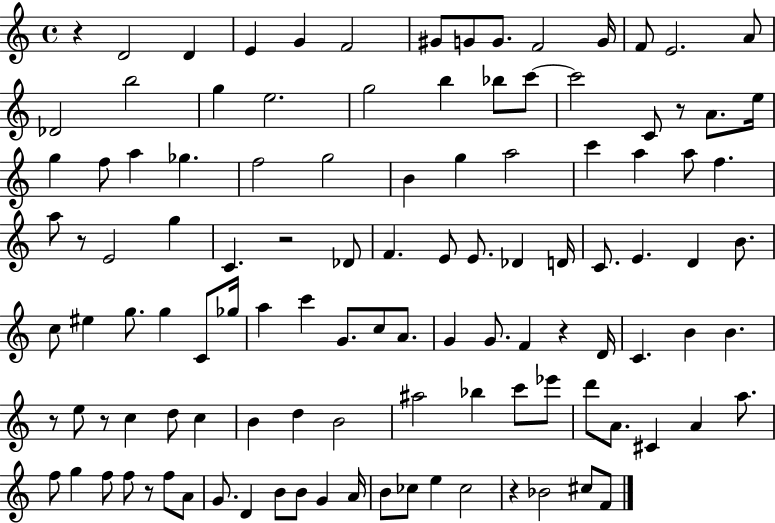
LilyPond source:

{
  \clef treble
  \time 4/4
  \defaultTimeSignature
  \key c \major
  r4 d'2 d'4 | e'4 g'4 f'2 | gis'8 g'8 g'8. f'2 g'16 | f'8 e'2. a'8 | \break des'2 b''2 | g''4 e''2. | g''2 b''4 bes''8 c'''8~ | c'''2 c'8 r8 a'8. e''16 | \break g''4 f''8 a''4 ges''4. | f''2 g''2 | b'4 g''4 a''2 | c'''4 a''4 a''8 f''4. | \break a''8 r8 e'2 g''4 | c'4. r2 des'8 | f'4. e'8 e'8. des'4 d'16 | c'8. e'4. d'4 b'8. | \break c''8 eis''4 g''8. g''4 c'8 ges''16 | a''4 c'''4 g'8. c''8 a'8. | g'4 g'8. f'4 r4 d'16 | c'4. b'4 b'4. | \break r8 e''8 r8 c''4 d''8 c''4 | b'4 d''4 b'2 | ais''2 bes''4 c'''8 ees'''8 | d'''8 a'8. cis'4 a'4 a''8. | \break f''8 g''4 f''8 f''8 r8 f''8 a'8 | g'8. d'4 b'8 b'8 g'4 a'16 | b'8 ces''8 e''4 ces''2 | r4 bes'2 cis''8 f'8 | \break \bar "|."
}